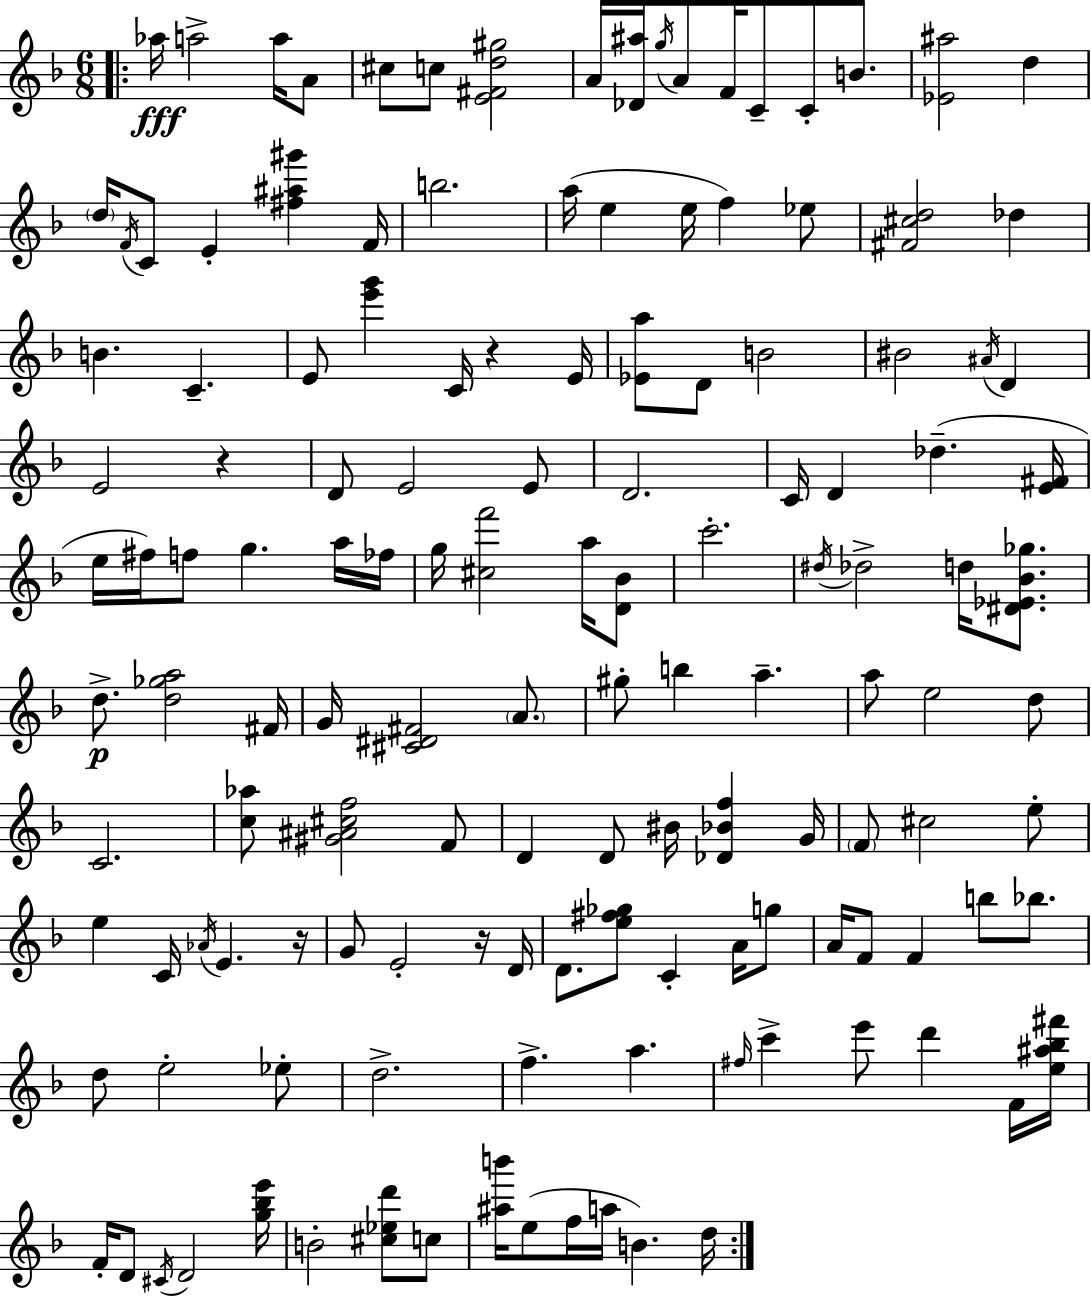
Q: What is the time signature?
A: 6/8